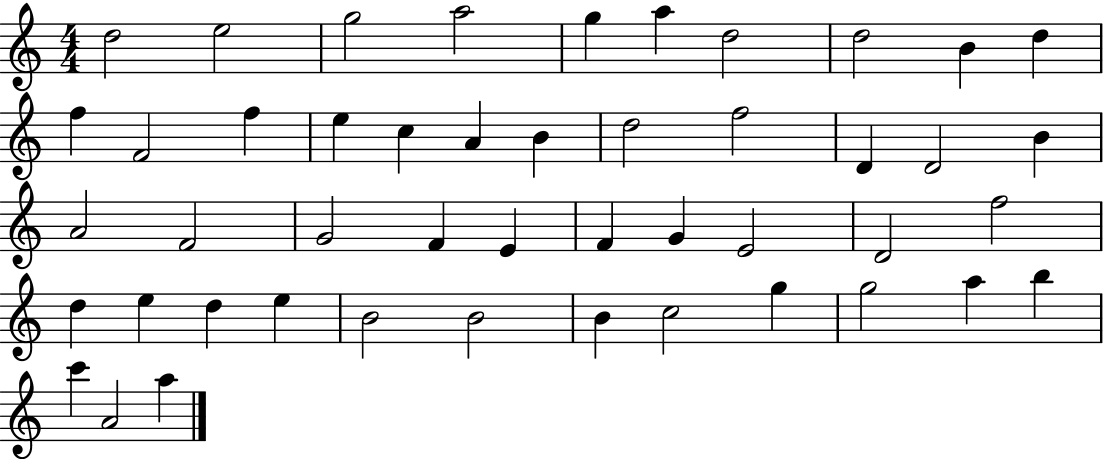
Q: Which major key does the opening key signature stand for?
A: C major